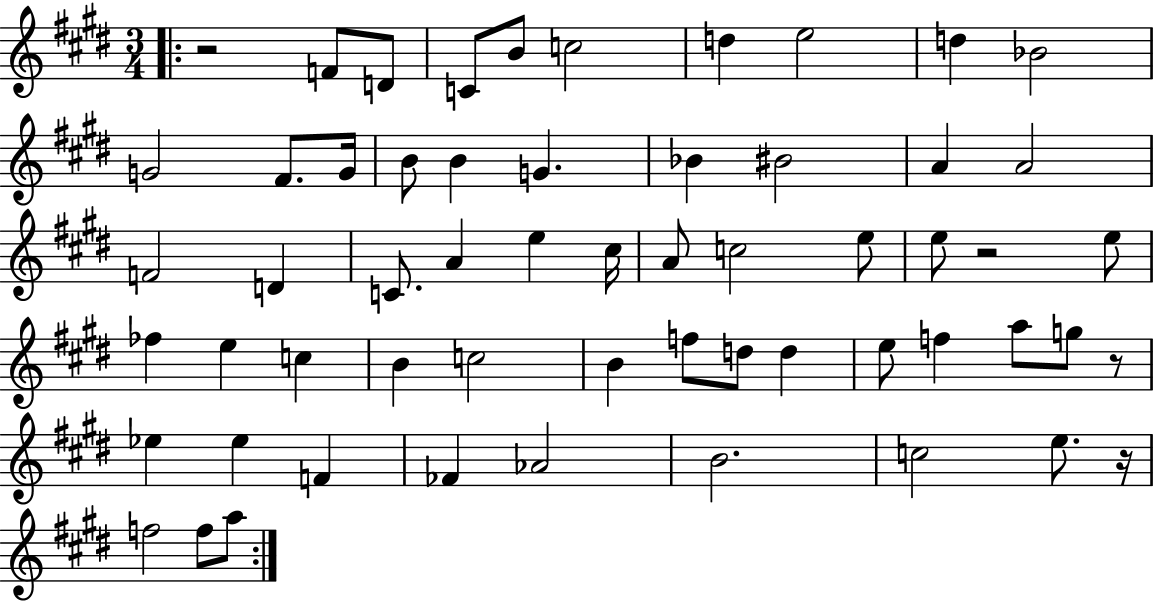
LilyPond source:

{
  \clef treble
  \numericTimeSignature
  \time 3/4
  \key e \major
  \repeat volta 2 { \bar ".|:" r2 f'8 d'8 | c'8 b'8 c''2 | d''4 e''2 | d''4 bes'2 | \break g'2 fis'8. g'16 | b'8 b'4 g'4. | bes'4 bis'2 | a'4 a'2 | \break f'2 d'4 | c'8. a'4 e''4 cis''16 | a'8 c''2 e''8 | e''8 r2 e''8 | \break fes''4 e''4 c''4 | b'4 c''2 | b'4 f''8 d''8 d''4 | e''8 f''4 a''8 g''8 r8 | \break ees''4 ees''4 f'4 | fes'4 aes'2 | b'2. | c''2 e''8. r16 | \break f''2 f''8 a''8 | }
}